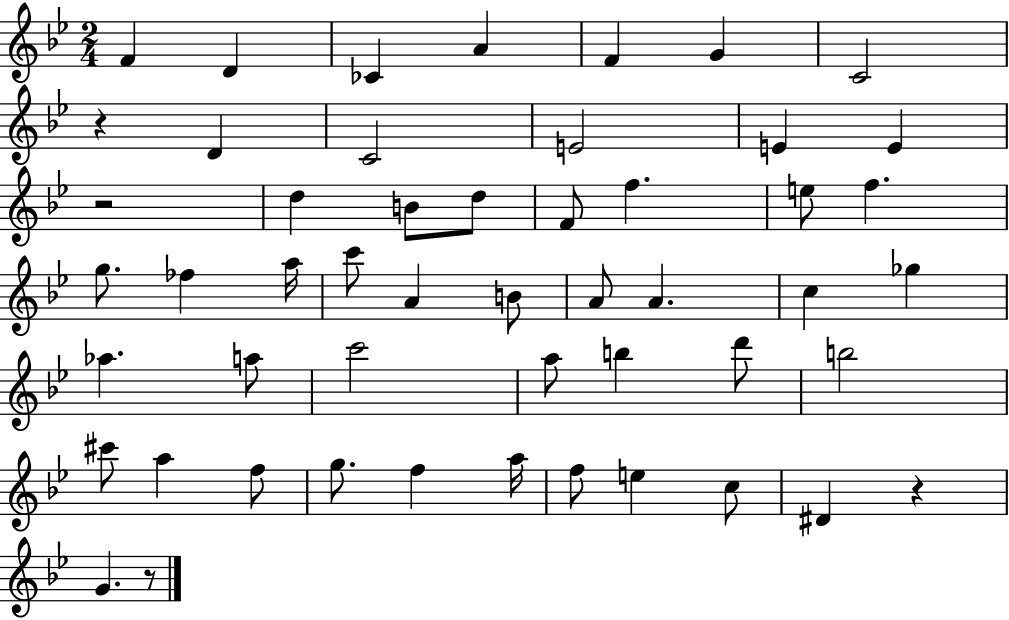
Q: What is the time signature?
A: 2/4